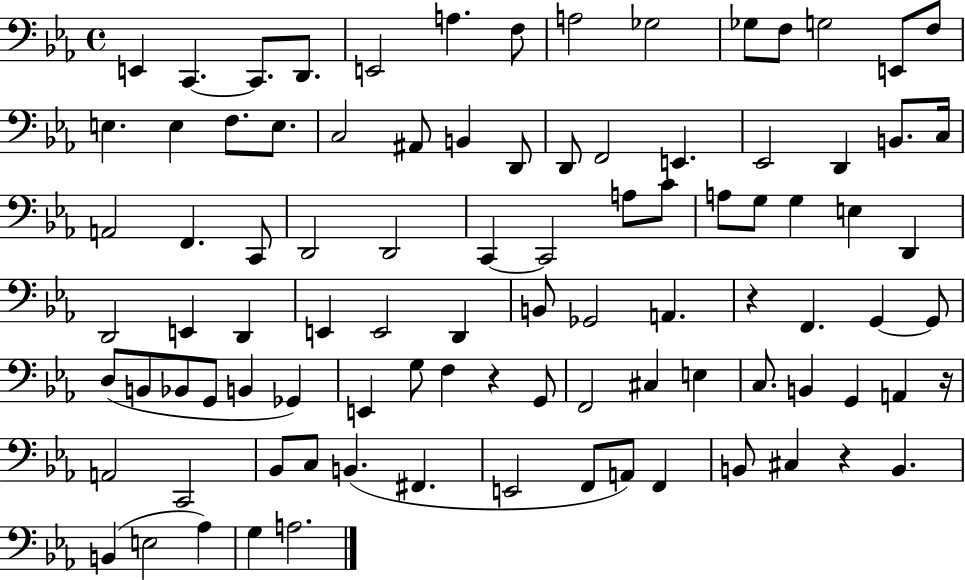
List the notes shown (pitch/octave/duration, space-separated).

E2/q C2/q. C2/e. D2/e. E2/h A3/q. F3/e A3/h Gb3/h Gb3/e F3/e G3/h E2/e F3/e E3/q. E3/q F3/e. E3/e. C3/h A#2/e B2/q D2/e D2/e F2/h E2/q. Eb2/h D2/q B2/e. C3/s A2/h F2/q. C2/e D2/h D2/h C2/q C2/h A3/e C4/e A3/e G3/e G3/q E3/q D2/q D2/h E2/q D2/q E2/q E2/h D2/q B2/e Gb2/h A2/q. R/q F2/q. G2/q G2/e D3/e B2/e Bb2/e G2/e B2/q Gb2/q E2/q G3/e F3/q R/q G2/e F2/h C#3/q E3/q C3/e. B2/q G2/q A2/q R/s A2/h C2/h Bb2/e C3/e B2/q. F#2/q. E2/h F2/e A2/e F2/q B2/e C#3/q R/q B2/q. B2/q E3/h Ab3/q G3/q A3/h.